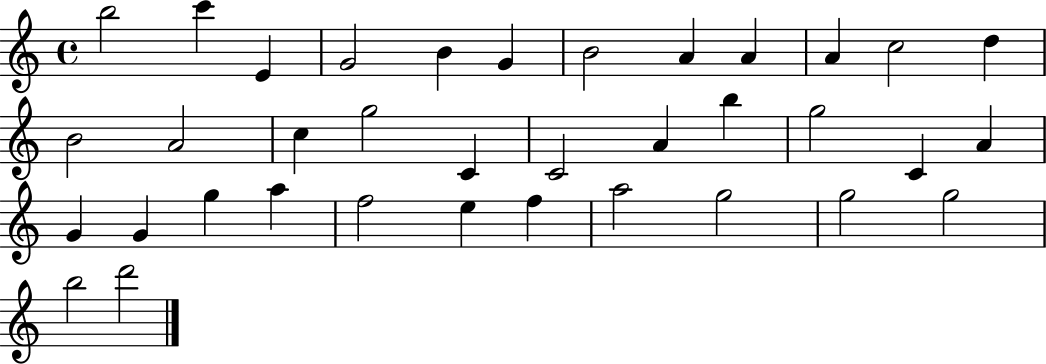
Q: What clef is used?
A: treble